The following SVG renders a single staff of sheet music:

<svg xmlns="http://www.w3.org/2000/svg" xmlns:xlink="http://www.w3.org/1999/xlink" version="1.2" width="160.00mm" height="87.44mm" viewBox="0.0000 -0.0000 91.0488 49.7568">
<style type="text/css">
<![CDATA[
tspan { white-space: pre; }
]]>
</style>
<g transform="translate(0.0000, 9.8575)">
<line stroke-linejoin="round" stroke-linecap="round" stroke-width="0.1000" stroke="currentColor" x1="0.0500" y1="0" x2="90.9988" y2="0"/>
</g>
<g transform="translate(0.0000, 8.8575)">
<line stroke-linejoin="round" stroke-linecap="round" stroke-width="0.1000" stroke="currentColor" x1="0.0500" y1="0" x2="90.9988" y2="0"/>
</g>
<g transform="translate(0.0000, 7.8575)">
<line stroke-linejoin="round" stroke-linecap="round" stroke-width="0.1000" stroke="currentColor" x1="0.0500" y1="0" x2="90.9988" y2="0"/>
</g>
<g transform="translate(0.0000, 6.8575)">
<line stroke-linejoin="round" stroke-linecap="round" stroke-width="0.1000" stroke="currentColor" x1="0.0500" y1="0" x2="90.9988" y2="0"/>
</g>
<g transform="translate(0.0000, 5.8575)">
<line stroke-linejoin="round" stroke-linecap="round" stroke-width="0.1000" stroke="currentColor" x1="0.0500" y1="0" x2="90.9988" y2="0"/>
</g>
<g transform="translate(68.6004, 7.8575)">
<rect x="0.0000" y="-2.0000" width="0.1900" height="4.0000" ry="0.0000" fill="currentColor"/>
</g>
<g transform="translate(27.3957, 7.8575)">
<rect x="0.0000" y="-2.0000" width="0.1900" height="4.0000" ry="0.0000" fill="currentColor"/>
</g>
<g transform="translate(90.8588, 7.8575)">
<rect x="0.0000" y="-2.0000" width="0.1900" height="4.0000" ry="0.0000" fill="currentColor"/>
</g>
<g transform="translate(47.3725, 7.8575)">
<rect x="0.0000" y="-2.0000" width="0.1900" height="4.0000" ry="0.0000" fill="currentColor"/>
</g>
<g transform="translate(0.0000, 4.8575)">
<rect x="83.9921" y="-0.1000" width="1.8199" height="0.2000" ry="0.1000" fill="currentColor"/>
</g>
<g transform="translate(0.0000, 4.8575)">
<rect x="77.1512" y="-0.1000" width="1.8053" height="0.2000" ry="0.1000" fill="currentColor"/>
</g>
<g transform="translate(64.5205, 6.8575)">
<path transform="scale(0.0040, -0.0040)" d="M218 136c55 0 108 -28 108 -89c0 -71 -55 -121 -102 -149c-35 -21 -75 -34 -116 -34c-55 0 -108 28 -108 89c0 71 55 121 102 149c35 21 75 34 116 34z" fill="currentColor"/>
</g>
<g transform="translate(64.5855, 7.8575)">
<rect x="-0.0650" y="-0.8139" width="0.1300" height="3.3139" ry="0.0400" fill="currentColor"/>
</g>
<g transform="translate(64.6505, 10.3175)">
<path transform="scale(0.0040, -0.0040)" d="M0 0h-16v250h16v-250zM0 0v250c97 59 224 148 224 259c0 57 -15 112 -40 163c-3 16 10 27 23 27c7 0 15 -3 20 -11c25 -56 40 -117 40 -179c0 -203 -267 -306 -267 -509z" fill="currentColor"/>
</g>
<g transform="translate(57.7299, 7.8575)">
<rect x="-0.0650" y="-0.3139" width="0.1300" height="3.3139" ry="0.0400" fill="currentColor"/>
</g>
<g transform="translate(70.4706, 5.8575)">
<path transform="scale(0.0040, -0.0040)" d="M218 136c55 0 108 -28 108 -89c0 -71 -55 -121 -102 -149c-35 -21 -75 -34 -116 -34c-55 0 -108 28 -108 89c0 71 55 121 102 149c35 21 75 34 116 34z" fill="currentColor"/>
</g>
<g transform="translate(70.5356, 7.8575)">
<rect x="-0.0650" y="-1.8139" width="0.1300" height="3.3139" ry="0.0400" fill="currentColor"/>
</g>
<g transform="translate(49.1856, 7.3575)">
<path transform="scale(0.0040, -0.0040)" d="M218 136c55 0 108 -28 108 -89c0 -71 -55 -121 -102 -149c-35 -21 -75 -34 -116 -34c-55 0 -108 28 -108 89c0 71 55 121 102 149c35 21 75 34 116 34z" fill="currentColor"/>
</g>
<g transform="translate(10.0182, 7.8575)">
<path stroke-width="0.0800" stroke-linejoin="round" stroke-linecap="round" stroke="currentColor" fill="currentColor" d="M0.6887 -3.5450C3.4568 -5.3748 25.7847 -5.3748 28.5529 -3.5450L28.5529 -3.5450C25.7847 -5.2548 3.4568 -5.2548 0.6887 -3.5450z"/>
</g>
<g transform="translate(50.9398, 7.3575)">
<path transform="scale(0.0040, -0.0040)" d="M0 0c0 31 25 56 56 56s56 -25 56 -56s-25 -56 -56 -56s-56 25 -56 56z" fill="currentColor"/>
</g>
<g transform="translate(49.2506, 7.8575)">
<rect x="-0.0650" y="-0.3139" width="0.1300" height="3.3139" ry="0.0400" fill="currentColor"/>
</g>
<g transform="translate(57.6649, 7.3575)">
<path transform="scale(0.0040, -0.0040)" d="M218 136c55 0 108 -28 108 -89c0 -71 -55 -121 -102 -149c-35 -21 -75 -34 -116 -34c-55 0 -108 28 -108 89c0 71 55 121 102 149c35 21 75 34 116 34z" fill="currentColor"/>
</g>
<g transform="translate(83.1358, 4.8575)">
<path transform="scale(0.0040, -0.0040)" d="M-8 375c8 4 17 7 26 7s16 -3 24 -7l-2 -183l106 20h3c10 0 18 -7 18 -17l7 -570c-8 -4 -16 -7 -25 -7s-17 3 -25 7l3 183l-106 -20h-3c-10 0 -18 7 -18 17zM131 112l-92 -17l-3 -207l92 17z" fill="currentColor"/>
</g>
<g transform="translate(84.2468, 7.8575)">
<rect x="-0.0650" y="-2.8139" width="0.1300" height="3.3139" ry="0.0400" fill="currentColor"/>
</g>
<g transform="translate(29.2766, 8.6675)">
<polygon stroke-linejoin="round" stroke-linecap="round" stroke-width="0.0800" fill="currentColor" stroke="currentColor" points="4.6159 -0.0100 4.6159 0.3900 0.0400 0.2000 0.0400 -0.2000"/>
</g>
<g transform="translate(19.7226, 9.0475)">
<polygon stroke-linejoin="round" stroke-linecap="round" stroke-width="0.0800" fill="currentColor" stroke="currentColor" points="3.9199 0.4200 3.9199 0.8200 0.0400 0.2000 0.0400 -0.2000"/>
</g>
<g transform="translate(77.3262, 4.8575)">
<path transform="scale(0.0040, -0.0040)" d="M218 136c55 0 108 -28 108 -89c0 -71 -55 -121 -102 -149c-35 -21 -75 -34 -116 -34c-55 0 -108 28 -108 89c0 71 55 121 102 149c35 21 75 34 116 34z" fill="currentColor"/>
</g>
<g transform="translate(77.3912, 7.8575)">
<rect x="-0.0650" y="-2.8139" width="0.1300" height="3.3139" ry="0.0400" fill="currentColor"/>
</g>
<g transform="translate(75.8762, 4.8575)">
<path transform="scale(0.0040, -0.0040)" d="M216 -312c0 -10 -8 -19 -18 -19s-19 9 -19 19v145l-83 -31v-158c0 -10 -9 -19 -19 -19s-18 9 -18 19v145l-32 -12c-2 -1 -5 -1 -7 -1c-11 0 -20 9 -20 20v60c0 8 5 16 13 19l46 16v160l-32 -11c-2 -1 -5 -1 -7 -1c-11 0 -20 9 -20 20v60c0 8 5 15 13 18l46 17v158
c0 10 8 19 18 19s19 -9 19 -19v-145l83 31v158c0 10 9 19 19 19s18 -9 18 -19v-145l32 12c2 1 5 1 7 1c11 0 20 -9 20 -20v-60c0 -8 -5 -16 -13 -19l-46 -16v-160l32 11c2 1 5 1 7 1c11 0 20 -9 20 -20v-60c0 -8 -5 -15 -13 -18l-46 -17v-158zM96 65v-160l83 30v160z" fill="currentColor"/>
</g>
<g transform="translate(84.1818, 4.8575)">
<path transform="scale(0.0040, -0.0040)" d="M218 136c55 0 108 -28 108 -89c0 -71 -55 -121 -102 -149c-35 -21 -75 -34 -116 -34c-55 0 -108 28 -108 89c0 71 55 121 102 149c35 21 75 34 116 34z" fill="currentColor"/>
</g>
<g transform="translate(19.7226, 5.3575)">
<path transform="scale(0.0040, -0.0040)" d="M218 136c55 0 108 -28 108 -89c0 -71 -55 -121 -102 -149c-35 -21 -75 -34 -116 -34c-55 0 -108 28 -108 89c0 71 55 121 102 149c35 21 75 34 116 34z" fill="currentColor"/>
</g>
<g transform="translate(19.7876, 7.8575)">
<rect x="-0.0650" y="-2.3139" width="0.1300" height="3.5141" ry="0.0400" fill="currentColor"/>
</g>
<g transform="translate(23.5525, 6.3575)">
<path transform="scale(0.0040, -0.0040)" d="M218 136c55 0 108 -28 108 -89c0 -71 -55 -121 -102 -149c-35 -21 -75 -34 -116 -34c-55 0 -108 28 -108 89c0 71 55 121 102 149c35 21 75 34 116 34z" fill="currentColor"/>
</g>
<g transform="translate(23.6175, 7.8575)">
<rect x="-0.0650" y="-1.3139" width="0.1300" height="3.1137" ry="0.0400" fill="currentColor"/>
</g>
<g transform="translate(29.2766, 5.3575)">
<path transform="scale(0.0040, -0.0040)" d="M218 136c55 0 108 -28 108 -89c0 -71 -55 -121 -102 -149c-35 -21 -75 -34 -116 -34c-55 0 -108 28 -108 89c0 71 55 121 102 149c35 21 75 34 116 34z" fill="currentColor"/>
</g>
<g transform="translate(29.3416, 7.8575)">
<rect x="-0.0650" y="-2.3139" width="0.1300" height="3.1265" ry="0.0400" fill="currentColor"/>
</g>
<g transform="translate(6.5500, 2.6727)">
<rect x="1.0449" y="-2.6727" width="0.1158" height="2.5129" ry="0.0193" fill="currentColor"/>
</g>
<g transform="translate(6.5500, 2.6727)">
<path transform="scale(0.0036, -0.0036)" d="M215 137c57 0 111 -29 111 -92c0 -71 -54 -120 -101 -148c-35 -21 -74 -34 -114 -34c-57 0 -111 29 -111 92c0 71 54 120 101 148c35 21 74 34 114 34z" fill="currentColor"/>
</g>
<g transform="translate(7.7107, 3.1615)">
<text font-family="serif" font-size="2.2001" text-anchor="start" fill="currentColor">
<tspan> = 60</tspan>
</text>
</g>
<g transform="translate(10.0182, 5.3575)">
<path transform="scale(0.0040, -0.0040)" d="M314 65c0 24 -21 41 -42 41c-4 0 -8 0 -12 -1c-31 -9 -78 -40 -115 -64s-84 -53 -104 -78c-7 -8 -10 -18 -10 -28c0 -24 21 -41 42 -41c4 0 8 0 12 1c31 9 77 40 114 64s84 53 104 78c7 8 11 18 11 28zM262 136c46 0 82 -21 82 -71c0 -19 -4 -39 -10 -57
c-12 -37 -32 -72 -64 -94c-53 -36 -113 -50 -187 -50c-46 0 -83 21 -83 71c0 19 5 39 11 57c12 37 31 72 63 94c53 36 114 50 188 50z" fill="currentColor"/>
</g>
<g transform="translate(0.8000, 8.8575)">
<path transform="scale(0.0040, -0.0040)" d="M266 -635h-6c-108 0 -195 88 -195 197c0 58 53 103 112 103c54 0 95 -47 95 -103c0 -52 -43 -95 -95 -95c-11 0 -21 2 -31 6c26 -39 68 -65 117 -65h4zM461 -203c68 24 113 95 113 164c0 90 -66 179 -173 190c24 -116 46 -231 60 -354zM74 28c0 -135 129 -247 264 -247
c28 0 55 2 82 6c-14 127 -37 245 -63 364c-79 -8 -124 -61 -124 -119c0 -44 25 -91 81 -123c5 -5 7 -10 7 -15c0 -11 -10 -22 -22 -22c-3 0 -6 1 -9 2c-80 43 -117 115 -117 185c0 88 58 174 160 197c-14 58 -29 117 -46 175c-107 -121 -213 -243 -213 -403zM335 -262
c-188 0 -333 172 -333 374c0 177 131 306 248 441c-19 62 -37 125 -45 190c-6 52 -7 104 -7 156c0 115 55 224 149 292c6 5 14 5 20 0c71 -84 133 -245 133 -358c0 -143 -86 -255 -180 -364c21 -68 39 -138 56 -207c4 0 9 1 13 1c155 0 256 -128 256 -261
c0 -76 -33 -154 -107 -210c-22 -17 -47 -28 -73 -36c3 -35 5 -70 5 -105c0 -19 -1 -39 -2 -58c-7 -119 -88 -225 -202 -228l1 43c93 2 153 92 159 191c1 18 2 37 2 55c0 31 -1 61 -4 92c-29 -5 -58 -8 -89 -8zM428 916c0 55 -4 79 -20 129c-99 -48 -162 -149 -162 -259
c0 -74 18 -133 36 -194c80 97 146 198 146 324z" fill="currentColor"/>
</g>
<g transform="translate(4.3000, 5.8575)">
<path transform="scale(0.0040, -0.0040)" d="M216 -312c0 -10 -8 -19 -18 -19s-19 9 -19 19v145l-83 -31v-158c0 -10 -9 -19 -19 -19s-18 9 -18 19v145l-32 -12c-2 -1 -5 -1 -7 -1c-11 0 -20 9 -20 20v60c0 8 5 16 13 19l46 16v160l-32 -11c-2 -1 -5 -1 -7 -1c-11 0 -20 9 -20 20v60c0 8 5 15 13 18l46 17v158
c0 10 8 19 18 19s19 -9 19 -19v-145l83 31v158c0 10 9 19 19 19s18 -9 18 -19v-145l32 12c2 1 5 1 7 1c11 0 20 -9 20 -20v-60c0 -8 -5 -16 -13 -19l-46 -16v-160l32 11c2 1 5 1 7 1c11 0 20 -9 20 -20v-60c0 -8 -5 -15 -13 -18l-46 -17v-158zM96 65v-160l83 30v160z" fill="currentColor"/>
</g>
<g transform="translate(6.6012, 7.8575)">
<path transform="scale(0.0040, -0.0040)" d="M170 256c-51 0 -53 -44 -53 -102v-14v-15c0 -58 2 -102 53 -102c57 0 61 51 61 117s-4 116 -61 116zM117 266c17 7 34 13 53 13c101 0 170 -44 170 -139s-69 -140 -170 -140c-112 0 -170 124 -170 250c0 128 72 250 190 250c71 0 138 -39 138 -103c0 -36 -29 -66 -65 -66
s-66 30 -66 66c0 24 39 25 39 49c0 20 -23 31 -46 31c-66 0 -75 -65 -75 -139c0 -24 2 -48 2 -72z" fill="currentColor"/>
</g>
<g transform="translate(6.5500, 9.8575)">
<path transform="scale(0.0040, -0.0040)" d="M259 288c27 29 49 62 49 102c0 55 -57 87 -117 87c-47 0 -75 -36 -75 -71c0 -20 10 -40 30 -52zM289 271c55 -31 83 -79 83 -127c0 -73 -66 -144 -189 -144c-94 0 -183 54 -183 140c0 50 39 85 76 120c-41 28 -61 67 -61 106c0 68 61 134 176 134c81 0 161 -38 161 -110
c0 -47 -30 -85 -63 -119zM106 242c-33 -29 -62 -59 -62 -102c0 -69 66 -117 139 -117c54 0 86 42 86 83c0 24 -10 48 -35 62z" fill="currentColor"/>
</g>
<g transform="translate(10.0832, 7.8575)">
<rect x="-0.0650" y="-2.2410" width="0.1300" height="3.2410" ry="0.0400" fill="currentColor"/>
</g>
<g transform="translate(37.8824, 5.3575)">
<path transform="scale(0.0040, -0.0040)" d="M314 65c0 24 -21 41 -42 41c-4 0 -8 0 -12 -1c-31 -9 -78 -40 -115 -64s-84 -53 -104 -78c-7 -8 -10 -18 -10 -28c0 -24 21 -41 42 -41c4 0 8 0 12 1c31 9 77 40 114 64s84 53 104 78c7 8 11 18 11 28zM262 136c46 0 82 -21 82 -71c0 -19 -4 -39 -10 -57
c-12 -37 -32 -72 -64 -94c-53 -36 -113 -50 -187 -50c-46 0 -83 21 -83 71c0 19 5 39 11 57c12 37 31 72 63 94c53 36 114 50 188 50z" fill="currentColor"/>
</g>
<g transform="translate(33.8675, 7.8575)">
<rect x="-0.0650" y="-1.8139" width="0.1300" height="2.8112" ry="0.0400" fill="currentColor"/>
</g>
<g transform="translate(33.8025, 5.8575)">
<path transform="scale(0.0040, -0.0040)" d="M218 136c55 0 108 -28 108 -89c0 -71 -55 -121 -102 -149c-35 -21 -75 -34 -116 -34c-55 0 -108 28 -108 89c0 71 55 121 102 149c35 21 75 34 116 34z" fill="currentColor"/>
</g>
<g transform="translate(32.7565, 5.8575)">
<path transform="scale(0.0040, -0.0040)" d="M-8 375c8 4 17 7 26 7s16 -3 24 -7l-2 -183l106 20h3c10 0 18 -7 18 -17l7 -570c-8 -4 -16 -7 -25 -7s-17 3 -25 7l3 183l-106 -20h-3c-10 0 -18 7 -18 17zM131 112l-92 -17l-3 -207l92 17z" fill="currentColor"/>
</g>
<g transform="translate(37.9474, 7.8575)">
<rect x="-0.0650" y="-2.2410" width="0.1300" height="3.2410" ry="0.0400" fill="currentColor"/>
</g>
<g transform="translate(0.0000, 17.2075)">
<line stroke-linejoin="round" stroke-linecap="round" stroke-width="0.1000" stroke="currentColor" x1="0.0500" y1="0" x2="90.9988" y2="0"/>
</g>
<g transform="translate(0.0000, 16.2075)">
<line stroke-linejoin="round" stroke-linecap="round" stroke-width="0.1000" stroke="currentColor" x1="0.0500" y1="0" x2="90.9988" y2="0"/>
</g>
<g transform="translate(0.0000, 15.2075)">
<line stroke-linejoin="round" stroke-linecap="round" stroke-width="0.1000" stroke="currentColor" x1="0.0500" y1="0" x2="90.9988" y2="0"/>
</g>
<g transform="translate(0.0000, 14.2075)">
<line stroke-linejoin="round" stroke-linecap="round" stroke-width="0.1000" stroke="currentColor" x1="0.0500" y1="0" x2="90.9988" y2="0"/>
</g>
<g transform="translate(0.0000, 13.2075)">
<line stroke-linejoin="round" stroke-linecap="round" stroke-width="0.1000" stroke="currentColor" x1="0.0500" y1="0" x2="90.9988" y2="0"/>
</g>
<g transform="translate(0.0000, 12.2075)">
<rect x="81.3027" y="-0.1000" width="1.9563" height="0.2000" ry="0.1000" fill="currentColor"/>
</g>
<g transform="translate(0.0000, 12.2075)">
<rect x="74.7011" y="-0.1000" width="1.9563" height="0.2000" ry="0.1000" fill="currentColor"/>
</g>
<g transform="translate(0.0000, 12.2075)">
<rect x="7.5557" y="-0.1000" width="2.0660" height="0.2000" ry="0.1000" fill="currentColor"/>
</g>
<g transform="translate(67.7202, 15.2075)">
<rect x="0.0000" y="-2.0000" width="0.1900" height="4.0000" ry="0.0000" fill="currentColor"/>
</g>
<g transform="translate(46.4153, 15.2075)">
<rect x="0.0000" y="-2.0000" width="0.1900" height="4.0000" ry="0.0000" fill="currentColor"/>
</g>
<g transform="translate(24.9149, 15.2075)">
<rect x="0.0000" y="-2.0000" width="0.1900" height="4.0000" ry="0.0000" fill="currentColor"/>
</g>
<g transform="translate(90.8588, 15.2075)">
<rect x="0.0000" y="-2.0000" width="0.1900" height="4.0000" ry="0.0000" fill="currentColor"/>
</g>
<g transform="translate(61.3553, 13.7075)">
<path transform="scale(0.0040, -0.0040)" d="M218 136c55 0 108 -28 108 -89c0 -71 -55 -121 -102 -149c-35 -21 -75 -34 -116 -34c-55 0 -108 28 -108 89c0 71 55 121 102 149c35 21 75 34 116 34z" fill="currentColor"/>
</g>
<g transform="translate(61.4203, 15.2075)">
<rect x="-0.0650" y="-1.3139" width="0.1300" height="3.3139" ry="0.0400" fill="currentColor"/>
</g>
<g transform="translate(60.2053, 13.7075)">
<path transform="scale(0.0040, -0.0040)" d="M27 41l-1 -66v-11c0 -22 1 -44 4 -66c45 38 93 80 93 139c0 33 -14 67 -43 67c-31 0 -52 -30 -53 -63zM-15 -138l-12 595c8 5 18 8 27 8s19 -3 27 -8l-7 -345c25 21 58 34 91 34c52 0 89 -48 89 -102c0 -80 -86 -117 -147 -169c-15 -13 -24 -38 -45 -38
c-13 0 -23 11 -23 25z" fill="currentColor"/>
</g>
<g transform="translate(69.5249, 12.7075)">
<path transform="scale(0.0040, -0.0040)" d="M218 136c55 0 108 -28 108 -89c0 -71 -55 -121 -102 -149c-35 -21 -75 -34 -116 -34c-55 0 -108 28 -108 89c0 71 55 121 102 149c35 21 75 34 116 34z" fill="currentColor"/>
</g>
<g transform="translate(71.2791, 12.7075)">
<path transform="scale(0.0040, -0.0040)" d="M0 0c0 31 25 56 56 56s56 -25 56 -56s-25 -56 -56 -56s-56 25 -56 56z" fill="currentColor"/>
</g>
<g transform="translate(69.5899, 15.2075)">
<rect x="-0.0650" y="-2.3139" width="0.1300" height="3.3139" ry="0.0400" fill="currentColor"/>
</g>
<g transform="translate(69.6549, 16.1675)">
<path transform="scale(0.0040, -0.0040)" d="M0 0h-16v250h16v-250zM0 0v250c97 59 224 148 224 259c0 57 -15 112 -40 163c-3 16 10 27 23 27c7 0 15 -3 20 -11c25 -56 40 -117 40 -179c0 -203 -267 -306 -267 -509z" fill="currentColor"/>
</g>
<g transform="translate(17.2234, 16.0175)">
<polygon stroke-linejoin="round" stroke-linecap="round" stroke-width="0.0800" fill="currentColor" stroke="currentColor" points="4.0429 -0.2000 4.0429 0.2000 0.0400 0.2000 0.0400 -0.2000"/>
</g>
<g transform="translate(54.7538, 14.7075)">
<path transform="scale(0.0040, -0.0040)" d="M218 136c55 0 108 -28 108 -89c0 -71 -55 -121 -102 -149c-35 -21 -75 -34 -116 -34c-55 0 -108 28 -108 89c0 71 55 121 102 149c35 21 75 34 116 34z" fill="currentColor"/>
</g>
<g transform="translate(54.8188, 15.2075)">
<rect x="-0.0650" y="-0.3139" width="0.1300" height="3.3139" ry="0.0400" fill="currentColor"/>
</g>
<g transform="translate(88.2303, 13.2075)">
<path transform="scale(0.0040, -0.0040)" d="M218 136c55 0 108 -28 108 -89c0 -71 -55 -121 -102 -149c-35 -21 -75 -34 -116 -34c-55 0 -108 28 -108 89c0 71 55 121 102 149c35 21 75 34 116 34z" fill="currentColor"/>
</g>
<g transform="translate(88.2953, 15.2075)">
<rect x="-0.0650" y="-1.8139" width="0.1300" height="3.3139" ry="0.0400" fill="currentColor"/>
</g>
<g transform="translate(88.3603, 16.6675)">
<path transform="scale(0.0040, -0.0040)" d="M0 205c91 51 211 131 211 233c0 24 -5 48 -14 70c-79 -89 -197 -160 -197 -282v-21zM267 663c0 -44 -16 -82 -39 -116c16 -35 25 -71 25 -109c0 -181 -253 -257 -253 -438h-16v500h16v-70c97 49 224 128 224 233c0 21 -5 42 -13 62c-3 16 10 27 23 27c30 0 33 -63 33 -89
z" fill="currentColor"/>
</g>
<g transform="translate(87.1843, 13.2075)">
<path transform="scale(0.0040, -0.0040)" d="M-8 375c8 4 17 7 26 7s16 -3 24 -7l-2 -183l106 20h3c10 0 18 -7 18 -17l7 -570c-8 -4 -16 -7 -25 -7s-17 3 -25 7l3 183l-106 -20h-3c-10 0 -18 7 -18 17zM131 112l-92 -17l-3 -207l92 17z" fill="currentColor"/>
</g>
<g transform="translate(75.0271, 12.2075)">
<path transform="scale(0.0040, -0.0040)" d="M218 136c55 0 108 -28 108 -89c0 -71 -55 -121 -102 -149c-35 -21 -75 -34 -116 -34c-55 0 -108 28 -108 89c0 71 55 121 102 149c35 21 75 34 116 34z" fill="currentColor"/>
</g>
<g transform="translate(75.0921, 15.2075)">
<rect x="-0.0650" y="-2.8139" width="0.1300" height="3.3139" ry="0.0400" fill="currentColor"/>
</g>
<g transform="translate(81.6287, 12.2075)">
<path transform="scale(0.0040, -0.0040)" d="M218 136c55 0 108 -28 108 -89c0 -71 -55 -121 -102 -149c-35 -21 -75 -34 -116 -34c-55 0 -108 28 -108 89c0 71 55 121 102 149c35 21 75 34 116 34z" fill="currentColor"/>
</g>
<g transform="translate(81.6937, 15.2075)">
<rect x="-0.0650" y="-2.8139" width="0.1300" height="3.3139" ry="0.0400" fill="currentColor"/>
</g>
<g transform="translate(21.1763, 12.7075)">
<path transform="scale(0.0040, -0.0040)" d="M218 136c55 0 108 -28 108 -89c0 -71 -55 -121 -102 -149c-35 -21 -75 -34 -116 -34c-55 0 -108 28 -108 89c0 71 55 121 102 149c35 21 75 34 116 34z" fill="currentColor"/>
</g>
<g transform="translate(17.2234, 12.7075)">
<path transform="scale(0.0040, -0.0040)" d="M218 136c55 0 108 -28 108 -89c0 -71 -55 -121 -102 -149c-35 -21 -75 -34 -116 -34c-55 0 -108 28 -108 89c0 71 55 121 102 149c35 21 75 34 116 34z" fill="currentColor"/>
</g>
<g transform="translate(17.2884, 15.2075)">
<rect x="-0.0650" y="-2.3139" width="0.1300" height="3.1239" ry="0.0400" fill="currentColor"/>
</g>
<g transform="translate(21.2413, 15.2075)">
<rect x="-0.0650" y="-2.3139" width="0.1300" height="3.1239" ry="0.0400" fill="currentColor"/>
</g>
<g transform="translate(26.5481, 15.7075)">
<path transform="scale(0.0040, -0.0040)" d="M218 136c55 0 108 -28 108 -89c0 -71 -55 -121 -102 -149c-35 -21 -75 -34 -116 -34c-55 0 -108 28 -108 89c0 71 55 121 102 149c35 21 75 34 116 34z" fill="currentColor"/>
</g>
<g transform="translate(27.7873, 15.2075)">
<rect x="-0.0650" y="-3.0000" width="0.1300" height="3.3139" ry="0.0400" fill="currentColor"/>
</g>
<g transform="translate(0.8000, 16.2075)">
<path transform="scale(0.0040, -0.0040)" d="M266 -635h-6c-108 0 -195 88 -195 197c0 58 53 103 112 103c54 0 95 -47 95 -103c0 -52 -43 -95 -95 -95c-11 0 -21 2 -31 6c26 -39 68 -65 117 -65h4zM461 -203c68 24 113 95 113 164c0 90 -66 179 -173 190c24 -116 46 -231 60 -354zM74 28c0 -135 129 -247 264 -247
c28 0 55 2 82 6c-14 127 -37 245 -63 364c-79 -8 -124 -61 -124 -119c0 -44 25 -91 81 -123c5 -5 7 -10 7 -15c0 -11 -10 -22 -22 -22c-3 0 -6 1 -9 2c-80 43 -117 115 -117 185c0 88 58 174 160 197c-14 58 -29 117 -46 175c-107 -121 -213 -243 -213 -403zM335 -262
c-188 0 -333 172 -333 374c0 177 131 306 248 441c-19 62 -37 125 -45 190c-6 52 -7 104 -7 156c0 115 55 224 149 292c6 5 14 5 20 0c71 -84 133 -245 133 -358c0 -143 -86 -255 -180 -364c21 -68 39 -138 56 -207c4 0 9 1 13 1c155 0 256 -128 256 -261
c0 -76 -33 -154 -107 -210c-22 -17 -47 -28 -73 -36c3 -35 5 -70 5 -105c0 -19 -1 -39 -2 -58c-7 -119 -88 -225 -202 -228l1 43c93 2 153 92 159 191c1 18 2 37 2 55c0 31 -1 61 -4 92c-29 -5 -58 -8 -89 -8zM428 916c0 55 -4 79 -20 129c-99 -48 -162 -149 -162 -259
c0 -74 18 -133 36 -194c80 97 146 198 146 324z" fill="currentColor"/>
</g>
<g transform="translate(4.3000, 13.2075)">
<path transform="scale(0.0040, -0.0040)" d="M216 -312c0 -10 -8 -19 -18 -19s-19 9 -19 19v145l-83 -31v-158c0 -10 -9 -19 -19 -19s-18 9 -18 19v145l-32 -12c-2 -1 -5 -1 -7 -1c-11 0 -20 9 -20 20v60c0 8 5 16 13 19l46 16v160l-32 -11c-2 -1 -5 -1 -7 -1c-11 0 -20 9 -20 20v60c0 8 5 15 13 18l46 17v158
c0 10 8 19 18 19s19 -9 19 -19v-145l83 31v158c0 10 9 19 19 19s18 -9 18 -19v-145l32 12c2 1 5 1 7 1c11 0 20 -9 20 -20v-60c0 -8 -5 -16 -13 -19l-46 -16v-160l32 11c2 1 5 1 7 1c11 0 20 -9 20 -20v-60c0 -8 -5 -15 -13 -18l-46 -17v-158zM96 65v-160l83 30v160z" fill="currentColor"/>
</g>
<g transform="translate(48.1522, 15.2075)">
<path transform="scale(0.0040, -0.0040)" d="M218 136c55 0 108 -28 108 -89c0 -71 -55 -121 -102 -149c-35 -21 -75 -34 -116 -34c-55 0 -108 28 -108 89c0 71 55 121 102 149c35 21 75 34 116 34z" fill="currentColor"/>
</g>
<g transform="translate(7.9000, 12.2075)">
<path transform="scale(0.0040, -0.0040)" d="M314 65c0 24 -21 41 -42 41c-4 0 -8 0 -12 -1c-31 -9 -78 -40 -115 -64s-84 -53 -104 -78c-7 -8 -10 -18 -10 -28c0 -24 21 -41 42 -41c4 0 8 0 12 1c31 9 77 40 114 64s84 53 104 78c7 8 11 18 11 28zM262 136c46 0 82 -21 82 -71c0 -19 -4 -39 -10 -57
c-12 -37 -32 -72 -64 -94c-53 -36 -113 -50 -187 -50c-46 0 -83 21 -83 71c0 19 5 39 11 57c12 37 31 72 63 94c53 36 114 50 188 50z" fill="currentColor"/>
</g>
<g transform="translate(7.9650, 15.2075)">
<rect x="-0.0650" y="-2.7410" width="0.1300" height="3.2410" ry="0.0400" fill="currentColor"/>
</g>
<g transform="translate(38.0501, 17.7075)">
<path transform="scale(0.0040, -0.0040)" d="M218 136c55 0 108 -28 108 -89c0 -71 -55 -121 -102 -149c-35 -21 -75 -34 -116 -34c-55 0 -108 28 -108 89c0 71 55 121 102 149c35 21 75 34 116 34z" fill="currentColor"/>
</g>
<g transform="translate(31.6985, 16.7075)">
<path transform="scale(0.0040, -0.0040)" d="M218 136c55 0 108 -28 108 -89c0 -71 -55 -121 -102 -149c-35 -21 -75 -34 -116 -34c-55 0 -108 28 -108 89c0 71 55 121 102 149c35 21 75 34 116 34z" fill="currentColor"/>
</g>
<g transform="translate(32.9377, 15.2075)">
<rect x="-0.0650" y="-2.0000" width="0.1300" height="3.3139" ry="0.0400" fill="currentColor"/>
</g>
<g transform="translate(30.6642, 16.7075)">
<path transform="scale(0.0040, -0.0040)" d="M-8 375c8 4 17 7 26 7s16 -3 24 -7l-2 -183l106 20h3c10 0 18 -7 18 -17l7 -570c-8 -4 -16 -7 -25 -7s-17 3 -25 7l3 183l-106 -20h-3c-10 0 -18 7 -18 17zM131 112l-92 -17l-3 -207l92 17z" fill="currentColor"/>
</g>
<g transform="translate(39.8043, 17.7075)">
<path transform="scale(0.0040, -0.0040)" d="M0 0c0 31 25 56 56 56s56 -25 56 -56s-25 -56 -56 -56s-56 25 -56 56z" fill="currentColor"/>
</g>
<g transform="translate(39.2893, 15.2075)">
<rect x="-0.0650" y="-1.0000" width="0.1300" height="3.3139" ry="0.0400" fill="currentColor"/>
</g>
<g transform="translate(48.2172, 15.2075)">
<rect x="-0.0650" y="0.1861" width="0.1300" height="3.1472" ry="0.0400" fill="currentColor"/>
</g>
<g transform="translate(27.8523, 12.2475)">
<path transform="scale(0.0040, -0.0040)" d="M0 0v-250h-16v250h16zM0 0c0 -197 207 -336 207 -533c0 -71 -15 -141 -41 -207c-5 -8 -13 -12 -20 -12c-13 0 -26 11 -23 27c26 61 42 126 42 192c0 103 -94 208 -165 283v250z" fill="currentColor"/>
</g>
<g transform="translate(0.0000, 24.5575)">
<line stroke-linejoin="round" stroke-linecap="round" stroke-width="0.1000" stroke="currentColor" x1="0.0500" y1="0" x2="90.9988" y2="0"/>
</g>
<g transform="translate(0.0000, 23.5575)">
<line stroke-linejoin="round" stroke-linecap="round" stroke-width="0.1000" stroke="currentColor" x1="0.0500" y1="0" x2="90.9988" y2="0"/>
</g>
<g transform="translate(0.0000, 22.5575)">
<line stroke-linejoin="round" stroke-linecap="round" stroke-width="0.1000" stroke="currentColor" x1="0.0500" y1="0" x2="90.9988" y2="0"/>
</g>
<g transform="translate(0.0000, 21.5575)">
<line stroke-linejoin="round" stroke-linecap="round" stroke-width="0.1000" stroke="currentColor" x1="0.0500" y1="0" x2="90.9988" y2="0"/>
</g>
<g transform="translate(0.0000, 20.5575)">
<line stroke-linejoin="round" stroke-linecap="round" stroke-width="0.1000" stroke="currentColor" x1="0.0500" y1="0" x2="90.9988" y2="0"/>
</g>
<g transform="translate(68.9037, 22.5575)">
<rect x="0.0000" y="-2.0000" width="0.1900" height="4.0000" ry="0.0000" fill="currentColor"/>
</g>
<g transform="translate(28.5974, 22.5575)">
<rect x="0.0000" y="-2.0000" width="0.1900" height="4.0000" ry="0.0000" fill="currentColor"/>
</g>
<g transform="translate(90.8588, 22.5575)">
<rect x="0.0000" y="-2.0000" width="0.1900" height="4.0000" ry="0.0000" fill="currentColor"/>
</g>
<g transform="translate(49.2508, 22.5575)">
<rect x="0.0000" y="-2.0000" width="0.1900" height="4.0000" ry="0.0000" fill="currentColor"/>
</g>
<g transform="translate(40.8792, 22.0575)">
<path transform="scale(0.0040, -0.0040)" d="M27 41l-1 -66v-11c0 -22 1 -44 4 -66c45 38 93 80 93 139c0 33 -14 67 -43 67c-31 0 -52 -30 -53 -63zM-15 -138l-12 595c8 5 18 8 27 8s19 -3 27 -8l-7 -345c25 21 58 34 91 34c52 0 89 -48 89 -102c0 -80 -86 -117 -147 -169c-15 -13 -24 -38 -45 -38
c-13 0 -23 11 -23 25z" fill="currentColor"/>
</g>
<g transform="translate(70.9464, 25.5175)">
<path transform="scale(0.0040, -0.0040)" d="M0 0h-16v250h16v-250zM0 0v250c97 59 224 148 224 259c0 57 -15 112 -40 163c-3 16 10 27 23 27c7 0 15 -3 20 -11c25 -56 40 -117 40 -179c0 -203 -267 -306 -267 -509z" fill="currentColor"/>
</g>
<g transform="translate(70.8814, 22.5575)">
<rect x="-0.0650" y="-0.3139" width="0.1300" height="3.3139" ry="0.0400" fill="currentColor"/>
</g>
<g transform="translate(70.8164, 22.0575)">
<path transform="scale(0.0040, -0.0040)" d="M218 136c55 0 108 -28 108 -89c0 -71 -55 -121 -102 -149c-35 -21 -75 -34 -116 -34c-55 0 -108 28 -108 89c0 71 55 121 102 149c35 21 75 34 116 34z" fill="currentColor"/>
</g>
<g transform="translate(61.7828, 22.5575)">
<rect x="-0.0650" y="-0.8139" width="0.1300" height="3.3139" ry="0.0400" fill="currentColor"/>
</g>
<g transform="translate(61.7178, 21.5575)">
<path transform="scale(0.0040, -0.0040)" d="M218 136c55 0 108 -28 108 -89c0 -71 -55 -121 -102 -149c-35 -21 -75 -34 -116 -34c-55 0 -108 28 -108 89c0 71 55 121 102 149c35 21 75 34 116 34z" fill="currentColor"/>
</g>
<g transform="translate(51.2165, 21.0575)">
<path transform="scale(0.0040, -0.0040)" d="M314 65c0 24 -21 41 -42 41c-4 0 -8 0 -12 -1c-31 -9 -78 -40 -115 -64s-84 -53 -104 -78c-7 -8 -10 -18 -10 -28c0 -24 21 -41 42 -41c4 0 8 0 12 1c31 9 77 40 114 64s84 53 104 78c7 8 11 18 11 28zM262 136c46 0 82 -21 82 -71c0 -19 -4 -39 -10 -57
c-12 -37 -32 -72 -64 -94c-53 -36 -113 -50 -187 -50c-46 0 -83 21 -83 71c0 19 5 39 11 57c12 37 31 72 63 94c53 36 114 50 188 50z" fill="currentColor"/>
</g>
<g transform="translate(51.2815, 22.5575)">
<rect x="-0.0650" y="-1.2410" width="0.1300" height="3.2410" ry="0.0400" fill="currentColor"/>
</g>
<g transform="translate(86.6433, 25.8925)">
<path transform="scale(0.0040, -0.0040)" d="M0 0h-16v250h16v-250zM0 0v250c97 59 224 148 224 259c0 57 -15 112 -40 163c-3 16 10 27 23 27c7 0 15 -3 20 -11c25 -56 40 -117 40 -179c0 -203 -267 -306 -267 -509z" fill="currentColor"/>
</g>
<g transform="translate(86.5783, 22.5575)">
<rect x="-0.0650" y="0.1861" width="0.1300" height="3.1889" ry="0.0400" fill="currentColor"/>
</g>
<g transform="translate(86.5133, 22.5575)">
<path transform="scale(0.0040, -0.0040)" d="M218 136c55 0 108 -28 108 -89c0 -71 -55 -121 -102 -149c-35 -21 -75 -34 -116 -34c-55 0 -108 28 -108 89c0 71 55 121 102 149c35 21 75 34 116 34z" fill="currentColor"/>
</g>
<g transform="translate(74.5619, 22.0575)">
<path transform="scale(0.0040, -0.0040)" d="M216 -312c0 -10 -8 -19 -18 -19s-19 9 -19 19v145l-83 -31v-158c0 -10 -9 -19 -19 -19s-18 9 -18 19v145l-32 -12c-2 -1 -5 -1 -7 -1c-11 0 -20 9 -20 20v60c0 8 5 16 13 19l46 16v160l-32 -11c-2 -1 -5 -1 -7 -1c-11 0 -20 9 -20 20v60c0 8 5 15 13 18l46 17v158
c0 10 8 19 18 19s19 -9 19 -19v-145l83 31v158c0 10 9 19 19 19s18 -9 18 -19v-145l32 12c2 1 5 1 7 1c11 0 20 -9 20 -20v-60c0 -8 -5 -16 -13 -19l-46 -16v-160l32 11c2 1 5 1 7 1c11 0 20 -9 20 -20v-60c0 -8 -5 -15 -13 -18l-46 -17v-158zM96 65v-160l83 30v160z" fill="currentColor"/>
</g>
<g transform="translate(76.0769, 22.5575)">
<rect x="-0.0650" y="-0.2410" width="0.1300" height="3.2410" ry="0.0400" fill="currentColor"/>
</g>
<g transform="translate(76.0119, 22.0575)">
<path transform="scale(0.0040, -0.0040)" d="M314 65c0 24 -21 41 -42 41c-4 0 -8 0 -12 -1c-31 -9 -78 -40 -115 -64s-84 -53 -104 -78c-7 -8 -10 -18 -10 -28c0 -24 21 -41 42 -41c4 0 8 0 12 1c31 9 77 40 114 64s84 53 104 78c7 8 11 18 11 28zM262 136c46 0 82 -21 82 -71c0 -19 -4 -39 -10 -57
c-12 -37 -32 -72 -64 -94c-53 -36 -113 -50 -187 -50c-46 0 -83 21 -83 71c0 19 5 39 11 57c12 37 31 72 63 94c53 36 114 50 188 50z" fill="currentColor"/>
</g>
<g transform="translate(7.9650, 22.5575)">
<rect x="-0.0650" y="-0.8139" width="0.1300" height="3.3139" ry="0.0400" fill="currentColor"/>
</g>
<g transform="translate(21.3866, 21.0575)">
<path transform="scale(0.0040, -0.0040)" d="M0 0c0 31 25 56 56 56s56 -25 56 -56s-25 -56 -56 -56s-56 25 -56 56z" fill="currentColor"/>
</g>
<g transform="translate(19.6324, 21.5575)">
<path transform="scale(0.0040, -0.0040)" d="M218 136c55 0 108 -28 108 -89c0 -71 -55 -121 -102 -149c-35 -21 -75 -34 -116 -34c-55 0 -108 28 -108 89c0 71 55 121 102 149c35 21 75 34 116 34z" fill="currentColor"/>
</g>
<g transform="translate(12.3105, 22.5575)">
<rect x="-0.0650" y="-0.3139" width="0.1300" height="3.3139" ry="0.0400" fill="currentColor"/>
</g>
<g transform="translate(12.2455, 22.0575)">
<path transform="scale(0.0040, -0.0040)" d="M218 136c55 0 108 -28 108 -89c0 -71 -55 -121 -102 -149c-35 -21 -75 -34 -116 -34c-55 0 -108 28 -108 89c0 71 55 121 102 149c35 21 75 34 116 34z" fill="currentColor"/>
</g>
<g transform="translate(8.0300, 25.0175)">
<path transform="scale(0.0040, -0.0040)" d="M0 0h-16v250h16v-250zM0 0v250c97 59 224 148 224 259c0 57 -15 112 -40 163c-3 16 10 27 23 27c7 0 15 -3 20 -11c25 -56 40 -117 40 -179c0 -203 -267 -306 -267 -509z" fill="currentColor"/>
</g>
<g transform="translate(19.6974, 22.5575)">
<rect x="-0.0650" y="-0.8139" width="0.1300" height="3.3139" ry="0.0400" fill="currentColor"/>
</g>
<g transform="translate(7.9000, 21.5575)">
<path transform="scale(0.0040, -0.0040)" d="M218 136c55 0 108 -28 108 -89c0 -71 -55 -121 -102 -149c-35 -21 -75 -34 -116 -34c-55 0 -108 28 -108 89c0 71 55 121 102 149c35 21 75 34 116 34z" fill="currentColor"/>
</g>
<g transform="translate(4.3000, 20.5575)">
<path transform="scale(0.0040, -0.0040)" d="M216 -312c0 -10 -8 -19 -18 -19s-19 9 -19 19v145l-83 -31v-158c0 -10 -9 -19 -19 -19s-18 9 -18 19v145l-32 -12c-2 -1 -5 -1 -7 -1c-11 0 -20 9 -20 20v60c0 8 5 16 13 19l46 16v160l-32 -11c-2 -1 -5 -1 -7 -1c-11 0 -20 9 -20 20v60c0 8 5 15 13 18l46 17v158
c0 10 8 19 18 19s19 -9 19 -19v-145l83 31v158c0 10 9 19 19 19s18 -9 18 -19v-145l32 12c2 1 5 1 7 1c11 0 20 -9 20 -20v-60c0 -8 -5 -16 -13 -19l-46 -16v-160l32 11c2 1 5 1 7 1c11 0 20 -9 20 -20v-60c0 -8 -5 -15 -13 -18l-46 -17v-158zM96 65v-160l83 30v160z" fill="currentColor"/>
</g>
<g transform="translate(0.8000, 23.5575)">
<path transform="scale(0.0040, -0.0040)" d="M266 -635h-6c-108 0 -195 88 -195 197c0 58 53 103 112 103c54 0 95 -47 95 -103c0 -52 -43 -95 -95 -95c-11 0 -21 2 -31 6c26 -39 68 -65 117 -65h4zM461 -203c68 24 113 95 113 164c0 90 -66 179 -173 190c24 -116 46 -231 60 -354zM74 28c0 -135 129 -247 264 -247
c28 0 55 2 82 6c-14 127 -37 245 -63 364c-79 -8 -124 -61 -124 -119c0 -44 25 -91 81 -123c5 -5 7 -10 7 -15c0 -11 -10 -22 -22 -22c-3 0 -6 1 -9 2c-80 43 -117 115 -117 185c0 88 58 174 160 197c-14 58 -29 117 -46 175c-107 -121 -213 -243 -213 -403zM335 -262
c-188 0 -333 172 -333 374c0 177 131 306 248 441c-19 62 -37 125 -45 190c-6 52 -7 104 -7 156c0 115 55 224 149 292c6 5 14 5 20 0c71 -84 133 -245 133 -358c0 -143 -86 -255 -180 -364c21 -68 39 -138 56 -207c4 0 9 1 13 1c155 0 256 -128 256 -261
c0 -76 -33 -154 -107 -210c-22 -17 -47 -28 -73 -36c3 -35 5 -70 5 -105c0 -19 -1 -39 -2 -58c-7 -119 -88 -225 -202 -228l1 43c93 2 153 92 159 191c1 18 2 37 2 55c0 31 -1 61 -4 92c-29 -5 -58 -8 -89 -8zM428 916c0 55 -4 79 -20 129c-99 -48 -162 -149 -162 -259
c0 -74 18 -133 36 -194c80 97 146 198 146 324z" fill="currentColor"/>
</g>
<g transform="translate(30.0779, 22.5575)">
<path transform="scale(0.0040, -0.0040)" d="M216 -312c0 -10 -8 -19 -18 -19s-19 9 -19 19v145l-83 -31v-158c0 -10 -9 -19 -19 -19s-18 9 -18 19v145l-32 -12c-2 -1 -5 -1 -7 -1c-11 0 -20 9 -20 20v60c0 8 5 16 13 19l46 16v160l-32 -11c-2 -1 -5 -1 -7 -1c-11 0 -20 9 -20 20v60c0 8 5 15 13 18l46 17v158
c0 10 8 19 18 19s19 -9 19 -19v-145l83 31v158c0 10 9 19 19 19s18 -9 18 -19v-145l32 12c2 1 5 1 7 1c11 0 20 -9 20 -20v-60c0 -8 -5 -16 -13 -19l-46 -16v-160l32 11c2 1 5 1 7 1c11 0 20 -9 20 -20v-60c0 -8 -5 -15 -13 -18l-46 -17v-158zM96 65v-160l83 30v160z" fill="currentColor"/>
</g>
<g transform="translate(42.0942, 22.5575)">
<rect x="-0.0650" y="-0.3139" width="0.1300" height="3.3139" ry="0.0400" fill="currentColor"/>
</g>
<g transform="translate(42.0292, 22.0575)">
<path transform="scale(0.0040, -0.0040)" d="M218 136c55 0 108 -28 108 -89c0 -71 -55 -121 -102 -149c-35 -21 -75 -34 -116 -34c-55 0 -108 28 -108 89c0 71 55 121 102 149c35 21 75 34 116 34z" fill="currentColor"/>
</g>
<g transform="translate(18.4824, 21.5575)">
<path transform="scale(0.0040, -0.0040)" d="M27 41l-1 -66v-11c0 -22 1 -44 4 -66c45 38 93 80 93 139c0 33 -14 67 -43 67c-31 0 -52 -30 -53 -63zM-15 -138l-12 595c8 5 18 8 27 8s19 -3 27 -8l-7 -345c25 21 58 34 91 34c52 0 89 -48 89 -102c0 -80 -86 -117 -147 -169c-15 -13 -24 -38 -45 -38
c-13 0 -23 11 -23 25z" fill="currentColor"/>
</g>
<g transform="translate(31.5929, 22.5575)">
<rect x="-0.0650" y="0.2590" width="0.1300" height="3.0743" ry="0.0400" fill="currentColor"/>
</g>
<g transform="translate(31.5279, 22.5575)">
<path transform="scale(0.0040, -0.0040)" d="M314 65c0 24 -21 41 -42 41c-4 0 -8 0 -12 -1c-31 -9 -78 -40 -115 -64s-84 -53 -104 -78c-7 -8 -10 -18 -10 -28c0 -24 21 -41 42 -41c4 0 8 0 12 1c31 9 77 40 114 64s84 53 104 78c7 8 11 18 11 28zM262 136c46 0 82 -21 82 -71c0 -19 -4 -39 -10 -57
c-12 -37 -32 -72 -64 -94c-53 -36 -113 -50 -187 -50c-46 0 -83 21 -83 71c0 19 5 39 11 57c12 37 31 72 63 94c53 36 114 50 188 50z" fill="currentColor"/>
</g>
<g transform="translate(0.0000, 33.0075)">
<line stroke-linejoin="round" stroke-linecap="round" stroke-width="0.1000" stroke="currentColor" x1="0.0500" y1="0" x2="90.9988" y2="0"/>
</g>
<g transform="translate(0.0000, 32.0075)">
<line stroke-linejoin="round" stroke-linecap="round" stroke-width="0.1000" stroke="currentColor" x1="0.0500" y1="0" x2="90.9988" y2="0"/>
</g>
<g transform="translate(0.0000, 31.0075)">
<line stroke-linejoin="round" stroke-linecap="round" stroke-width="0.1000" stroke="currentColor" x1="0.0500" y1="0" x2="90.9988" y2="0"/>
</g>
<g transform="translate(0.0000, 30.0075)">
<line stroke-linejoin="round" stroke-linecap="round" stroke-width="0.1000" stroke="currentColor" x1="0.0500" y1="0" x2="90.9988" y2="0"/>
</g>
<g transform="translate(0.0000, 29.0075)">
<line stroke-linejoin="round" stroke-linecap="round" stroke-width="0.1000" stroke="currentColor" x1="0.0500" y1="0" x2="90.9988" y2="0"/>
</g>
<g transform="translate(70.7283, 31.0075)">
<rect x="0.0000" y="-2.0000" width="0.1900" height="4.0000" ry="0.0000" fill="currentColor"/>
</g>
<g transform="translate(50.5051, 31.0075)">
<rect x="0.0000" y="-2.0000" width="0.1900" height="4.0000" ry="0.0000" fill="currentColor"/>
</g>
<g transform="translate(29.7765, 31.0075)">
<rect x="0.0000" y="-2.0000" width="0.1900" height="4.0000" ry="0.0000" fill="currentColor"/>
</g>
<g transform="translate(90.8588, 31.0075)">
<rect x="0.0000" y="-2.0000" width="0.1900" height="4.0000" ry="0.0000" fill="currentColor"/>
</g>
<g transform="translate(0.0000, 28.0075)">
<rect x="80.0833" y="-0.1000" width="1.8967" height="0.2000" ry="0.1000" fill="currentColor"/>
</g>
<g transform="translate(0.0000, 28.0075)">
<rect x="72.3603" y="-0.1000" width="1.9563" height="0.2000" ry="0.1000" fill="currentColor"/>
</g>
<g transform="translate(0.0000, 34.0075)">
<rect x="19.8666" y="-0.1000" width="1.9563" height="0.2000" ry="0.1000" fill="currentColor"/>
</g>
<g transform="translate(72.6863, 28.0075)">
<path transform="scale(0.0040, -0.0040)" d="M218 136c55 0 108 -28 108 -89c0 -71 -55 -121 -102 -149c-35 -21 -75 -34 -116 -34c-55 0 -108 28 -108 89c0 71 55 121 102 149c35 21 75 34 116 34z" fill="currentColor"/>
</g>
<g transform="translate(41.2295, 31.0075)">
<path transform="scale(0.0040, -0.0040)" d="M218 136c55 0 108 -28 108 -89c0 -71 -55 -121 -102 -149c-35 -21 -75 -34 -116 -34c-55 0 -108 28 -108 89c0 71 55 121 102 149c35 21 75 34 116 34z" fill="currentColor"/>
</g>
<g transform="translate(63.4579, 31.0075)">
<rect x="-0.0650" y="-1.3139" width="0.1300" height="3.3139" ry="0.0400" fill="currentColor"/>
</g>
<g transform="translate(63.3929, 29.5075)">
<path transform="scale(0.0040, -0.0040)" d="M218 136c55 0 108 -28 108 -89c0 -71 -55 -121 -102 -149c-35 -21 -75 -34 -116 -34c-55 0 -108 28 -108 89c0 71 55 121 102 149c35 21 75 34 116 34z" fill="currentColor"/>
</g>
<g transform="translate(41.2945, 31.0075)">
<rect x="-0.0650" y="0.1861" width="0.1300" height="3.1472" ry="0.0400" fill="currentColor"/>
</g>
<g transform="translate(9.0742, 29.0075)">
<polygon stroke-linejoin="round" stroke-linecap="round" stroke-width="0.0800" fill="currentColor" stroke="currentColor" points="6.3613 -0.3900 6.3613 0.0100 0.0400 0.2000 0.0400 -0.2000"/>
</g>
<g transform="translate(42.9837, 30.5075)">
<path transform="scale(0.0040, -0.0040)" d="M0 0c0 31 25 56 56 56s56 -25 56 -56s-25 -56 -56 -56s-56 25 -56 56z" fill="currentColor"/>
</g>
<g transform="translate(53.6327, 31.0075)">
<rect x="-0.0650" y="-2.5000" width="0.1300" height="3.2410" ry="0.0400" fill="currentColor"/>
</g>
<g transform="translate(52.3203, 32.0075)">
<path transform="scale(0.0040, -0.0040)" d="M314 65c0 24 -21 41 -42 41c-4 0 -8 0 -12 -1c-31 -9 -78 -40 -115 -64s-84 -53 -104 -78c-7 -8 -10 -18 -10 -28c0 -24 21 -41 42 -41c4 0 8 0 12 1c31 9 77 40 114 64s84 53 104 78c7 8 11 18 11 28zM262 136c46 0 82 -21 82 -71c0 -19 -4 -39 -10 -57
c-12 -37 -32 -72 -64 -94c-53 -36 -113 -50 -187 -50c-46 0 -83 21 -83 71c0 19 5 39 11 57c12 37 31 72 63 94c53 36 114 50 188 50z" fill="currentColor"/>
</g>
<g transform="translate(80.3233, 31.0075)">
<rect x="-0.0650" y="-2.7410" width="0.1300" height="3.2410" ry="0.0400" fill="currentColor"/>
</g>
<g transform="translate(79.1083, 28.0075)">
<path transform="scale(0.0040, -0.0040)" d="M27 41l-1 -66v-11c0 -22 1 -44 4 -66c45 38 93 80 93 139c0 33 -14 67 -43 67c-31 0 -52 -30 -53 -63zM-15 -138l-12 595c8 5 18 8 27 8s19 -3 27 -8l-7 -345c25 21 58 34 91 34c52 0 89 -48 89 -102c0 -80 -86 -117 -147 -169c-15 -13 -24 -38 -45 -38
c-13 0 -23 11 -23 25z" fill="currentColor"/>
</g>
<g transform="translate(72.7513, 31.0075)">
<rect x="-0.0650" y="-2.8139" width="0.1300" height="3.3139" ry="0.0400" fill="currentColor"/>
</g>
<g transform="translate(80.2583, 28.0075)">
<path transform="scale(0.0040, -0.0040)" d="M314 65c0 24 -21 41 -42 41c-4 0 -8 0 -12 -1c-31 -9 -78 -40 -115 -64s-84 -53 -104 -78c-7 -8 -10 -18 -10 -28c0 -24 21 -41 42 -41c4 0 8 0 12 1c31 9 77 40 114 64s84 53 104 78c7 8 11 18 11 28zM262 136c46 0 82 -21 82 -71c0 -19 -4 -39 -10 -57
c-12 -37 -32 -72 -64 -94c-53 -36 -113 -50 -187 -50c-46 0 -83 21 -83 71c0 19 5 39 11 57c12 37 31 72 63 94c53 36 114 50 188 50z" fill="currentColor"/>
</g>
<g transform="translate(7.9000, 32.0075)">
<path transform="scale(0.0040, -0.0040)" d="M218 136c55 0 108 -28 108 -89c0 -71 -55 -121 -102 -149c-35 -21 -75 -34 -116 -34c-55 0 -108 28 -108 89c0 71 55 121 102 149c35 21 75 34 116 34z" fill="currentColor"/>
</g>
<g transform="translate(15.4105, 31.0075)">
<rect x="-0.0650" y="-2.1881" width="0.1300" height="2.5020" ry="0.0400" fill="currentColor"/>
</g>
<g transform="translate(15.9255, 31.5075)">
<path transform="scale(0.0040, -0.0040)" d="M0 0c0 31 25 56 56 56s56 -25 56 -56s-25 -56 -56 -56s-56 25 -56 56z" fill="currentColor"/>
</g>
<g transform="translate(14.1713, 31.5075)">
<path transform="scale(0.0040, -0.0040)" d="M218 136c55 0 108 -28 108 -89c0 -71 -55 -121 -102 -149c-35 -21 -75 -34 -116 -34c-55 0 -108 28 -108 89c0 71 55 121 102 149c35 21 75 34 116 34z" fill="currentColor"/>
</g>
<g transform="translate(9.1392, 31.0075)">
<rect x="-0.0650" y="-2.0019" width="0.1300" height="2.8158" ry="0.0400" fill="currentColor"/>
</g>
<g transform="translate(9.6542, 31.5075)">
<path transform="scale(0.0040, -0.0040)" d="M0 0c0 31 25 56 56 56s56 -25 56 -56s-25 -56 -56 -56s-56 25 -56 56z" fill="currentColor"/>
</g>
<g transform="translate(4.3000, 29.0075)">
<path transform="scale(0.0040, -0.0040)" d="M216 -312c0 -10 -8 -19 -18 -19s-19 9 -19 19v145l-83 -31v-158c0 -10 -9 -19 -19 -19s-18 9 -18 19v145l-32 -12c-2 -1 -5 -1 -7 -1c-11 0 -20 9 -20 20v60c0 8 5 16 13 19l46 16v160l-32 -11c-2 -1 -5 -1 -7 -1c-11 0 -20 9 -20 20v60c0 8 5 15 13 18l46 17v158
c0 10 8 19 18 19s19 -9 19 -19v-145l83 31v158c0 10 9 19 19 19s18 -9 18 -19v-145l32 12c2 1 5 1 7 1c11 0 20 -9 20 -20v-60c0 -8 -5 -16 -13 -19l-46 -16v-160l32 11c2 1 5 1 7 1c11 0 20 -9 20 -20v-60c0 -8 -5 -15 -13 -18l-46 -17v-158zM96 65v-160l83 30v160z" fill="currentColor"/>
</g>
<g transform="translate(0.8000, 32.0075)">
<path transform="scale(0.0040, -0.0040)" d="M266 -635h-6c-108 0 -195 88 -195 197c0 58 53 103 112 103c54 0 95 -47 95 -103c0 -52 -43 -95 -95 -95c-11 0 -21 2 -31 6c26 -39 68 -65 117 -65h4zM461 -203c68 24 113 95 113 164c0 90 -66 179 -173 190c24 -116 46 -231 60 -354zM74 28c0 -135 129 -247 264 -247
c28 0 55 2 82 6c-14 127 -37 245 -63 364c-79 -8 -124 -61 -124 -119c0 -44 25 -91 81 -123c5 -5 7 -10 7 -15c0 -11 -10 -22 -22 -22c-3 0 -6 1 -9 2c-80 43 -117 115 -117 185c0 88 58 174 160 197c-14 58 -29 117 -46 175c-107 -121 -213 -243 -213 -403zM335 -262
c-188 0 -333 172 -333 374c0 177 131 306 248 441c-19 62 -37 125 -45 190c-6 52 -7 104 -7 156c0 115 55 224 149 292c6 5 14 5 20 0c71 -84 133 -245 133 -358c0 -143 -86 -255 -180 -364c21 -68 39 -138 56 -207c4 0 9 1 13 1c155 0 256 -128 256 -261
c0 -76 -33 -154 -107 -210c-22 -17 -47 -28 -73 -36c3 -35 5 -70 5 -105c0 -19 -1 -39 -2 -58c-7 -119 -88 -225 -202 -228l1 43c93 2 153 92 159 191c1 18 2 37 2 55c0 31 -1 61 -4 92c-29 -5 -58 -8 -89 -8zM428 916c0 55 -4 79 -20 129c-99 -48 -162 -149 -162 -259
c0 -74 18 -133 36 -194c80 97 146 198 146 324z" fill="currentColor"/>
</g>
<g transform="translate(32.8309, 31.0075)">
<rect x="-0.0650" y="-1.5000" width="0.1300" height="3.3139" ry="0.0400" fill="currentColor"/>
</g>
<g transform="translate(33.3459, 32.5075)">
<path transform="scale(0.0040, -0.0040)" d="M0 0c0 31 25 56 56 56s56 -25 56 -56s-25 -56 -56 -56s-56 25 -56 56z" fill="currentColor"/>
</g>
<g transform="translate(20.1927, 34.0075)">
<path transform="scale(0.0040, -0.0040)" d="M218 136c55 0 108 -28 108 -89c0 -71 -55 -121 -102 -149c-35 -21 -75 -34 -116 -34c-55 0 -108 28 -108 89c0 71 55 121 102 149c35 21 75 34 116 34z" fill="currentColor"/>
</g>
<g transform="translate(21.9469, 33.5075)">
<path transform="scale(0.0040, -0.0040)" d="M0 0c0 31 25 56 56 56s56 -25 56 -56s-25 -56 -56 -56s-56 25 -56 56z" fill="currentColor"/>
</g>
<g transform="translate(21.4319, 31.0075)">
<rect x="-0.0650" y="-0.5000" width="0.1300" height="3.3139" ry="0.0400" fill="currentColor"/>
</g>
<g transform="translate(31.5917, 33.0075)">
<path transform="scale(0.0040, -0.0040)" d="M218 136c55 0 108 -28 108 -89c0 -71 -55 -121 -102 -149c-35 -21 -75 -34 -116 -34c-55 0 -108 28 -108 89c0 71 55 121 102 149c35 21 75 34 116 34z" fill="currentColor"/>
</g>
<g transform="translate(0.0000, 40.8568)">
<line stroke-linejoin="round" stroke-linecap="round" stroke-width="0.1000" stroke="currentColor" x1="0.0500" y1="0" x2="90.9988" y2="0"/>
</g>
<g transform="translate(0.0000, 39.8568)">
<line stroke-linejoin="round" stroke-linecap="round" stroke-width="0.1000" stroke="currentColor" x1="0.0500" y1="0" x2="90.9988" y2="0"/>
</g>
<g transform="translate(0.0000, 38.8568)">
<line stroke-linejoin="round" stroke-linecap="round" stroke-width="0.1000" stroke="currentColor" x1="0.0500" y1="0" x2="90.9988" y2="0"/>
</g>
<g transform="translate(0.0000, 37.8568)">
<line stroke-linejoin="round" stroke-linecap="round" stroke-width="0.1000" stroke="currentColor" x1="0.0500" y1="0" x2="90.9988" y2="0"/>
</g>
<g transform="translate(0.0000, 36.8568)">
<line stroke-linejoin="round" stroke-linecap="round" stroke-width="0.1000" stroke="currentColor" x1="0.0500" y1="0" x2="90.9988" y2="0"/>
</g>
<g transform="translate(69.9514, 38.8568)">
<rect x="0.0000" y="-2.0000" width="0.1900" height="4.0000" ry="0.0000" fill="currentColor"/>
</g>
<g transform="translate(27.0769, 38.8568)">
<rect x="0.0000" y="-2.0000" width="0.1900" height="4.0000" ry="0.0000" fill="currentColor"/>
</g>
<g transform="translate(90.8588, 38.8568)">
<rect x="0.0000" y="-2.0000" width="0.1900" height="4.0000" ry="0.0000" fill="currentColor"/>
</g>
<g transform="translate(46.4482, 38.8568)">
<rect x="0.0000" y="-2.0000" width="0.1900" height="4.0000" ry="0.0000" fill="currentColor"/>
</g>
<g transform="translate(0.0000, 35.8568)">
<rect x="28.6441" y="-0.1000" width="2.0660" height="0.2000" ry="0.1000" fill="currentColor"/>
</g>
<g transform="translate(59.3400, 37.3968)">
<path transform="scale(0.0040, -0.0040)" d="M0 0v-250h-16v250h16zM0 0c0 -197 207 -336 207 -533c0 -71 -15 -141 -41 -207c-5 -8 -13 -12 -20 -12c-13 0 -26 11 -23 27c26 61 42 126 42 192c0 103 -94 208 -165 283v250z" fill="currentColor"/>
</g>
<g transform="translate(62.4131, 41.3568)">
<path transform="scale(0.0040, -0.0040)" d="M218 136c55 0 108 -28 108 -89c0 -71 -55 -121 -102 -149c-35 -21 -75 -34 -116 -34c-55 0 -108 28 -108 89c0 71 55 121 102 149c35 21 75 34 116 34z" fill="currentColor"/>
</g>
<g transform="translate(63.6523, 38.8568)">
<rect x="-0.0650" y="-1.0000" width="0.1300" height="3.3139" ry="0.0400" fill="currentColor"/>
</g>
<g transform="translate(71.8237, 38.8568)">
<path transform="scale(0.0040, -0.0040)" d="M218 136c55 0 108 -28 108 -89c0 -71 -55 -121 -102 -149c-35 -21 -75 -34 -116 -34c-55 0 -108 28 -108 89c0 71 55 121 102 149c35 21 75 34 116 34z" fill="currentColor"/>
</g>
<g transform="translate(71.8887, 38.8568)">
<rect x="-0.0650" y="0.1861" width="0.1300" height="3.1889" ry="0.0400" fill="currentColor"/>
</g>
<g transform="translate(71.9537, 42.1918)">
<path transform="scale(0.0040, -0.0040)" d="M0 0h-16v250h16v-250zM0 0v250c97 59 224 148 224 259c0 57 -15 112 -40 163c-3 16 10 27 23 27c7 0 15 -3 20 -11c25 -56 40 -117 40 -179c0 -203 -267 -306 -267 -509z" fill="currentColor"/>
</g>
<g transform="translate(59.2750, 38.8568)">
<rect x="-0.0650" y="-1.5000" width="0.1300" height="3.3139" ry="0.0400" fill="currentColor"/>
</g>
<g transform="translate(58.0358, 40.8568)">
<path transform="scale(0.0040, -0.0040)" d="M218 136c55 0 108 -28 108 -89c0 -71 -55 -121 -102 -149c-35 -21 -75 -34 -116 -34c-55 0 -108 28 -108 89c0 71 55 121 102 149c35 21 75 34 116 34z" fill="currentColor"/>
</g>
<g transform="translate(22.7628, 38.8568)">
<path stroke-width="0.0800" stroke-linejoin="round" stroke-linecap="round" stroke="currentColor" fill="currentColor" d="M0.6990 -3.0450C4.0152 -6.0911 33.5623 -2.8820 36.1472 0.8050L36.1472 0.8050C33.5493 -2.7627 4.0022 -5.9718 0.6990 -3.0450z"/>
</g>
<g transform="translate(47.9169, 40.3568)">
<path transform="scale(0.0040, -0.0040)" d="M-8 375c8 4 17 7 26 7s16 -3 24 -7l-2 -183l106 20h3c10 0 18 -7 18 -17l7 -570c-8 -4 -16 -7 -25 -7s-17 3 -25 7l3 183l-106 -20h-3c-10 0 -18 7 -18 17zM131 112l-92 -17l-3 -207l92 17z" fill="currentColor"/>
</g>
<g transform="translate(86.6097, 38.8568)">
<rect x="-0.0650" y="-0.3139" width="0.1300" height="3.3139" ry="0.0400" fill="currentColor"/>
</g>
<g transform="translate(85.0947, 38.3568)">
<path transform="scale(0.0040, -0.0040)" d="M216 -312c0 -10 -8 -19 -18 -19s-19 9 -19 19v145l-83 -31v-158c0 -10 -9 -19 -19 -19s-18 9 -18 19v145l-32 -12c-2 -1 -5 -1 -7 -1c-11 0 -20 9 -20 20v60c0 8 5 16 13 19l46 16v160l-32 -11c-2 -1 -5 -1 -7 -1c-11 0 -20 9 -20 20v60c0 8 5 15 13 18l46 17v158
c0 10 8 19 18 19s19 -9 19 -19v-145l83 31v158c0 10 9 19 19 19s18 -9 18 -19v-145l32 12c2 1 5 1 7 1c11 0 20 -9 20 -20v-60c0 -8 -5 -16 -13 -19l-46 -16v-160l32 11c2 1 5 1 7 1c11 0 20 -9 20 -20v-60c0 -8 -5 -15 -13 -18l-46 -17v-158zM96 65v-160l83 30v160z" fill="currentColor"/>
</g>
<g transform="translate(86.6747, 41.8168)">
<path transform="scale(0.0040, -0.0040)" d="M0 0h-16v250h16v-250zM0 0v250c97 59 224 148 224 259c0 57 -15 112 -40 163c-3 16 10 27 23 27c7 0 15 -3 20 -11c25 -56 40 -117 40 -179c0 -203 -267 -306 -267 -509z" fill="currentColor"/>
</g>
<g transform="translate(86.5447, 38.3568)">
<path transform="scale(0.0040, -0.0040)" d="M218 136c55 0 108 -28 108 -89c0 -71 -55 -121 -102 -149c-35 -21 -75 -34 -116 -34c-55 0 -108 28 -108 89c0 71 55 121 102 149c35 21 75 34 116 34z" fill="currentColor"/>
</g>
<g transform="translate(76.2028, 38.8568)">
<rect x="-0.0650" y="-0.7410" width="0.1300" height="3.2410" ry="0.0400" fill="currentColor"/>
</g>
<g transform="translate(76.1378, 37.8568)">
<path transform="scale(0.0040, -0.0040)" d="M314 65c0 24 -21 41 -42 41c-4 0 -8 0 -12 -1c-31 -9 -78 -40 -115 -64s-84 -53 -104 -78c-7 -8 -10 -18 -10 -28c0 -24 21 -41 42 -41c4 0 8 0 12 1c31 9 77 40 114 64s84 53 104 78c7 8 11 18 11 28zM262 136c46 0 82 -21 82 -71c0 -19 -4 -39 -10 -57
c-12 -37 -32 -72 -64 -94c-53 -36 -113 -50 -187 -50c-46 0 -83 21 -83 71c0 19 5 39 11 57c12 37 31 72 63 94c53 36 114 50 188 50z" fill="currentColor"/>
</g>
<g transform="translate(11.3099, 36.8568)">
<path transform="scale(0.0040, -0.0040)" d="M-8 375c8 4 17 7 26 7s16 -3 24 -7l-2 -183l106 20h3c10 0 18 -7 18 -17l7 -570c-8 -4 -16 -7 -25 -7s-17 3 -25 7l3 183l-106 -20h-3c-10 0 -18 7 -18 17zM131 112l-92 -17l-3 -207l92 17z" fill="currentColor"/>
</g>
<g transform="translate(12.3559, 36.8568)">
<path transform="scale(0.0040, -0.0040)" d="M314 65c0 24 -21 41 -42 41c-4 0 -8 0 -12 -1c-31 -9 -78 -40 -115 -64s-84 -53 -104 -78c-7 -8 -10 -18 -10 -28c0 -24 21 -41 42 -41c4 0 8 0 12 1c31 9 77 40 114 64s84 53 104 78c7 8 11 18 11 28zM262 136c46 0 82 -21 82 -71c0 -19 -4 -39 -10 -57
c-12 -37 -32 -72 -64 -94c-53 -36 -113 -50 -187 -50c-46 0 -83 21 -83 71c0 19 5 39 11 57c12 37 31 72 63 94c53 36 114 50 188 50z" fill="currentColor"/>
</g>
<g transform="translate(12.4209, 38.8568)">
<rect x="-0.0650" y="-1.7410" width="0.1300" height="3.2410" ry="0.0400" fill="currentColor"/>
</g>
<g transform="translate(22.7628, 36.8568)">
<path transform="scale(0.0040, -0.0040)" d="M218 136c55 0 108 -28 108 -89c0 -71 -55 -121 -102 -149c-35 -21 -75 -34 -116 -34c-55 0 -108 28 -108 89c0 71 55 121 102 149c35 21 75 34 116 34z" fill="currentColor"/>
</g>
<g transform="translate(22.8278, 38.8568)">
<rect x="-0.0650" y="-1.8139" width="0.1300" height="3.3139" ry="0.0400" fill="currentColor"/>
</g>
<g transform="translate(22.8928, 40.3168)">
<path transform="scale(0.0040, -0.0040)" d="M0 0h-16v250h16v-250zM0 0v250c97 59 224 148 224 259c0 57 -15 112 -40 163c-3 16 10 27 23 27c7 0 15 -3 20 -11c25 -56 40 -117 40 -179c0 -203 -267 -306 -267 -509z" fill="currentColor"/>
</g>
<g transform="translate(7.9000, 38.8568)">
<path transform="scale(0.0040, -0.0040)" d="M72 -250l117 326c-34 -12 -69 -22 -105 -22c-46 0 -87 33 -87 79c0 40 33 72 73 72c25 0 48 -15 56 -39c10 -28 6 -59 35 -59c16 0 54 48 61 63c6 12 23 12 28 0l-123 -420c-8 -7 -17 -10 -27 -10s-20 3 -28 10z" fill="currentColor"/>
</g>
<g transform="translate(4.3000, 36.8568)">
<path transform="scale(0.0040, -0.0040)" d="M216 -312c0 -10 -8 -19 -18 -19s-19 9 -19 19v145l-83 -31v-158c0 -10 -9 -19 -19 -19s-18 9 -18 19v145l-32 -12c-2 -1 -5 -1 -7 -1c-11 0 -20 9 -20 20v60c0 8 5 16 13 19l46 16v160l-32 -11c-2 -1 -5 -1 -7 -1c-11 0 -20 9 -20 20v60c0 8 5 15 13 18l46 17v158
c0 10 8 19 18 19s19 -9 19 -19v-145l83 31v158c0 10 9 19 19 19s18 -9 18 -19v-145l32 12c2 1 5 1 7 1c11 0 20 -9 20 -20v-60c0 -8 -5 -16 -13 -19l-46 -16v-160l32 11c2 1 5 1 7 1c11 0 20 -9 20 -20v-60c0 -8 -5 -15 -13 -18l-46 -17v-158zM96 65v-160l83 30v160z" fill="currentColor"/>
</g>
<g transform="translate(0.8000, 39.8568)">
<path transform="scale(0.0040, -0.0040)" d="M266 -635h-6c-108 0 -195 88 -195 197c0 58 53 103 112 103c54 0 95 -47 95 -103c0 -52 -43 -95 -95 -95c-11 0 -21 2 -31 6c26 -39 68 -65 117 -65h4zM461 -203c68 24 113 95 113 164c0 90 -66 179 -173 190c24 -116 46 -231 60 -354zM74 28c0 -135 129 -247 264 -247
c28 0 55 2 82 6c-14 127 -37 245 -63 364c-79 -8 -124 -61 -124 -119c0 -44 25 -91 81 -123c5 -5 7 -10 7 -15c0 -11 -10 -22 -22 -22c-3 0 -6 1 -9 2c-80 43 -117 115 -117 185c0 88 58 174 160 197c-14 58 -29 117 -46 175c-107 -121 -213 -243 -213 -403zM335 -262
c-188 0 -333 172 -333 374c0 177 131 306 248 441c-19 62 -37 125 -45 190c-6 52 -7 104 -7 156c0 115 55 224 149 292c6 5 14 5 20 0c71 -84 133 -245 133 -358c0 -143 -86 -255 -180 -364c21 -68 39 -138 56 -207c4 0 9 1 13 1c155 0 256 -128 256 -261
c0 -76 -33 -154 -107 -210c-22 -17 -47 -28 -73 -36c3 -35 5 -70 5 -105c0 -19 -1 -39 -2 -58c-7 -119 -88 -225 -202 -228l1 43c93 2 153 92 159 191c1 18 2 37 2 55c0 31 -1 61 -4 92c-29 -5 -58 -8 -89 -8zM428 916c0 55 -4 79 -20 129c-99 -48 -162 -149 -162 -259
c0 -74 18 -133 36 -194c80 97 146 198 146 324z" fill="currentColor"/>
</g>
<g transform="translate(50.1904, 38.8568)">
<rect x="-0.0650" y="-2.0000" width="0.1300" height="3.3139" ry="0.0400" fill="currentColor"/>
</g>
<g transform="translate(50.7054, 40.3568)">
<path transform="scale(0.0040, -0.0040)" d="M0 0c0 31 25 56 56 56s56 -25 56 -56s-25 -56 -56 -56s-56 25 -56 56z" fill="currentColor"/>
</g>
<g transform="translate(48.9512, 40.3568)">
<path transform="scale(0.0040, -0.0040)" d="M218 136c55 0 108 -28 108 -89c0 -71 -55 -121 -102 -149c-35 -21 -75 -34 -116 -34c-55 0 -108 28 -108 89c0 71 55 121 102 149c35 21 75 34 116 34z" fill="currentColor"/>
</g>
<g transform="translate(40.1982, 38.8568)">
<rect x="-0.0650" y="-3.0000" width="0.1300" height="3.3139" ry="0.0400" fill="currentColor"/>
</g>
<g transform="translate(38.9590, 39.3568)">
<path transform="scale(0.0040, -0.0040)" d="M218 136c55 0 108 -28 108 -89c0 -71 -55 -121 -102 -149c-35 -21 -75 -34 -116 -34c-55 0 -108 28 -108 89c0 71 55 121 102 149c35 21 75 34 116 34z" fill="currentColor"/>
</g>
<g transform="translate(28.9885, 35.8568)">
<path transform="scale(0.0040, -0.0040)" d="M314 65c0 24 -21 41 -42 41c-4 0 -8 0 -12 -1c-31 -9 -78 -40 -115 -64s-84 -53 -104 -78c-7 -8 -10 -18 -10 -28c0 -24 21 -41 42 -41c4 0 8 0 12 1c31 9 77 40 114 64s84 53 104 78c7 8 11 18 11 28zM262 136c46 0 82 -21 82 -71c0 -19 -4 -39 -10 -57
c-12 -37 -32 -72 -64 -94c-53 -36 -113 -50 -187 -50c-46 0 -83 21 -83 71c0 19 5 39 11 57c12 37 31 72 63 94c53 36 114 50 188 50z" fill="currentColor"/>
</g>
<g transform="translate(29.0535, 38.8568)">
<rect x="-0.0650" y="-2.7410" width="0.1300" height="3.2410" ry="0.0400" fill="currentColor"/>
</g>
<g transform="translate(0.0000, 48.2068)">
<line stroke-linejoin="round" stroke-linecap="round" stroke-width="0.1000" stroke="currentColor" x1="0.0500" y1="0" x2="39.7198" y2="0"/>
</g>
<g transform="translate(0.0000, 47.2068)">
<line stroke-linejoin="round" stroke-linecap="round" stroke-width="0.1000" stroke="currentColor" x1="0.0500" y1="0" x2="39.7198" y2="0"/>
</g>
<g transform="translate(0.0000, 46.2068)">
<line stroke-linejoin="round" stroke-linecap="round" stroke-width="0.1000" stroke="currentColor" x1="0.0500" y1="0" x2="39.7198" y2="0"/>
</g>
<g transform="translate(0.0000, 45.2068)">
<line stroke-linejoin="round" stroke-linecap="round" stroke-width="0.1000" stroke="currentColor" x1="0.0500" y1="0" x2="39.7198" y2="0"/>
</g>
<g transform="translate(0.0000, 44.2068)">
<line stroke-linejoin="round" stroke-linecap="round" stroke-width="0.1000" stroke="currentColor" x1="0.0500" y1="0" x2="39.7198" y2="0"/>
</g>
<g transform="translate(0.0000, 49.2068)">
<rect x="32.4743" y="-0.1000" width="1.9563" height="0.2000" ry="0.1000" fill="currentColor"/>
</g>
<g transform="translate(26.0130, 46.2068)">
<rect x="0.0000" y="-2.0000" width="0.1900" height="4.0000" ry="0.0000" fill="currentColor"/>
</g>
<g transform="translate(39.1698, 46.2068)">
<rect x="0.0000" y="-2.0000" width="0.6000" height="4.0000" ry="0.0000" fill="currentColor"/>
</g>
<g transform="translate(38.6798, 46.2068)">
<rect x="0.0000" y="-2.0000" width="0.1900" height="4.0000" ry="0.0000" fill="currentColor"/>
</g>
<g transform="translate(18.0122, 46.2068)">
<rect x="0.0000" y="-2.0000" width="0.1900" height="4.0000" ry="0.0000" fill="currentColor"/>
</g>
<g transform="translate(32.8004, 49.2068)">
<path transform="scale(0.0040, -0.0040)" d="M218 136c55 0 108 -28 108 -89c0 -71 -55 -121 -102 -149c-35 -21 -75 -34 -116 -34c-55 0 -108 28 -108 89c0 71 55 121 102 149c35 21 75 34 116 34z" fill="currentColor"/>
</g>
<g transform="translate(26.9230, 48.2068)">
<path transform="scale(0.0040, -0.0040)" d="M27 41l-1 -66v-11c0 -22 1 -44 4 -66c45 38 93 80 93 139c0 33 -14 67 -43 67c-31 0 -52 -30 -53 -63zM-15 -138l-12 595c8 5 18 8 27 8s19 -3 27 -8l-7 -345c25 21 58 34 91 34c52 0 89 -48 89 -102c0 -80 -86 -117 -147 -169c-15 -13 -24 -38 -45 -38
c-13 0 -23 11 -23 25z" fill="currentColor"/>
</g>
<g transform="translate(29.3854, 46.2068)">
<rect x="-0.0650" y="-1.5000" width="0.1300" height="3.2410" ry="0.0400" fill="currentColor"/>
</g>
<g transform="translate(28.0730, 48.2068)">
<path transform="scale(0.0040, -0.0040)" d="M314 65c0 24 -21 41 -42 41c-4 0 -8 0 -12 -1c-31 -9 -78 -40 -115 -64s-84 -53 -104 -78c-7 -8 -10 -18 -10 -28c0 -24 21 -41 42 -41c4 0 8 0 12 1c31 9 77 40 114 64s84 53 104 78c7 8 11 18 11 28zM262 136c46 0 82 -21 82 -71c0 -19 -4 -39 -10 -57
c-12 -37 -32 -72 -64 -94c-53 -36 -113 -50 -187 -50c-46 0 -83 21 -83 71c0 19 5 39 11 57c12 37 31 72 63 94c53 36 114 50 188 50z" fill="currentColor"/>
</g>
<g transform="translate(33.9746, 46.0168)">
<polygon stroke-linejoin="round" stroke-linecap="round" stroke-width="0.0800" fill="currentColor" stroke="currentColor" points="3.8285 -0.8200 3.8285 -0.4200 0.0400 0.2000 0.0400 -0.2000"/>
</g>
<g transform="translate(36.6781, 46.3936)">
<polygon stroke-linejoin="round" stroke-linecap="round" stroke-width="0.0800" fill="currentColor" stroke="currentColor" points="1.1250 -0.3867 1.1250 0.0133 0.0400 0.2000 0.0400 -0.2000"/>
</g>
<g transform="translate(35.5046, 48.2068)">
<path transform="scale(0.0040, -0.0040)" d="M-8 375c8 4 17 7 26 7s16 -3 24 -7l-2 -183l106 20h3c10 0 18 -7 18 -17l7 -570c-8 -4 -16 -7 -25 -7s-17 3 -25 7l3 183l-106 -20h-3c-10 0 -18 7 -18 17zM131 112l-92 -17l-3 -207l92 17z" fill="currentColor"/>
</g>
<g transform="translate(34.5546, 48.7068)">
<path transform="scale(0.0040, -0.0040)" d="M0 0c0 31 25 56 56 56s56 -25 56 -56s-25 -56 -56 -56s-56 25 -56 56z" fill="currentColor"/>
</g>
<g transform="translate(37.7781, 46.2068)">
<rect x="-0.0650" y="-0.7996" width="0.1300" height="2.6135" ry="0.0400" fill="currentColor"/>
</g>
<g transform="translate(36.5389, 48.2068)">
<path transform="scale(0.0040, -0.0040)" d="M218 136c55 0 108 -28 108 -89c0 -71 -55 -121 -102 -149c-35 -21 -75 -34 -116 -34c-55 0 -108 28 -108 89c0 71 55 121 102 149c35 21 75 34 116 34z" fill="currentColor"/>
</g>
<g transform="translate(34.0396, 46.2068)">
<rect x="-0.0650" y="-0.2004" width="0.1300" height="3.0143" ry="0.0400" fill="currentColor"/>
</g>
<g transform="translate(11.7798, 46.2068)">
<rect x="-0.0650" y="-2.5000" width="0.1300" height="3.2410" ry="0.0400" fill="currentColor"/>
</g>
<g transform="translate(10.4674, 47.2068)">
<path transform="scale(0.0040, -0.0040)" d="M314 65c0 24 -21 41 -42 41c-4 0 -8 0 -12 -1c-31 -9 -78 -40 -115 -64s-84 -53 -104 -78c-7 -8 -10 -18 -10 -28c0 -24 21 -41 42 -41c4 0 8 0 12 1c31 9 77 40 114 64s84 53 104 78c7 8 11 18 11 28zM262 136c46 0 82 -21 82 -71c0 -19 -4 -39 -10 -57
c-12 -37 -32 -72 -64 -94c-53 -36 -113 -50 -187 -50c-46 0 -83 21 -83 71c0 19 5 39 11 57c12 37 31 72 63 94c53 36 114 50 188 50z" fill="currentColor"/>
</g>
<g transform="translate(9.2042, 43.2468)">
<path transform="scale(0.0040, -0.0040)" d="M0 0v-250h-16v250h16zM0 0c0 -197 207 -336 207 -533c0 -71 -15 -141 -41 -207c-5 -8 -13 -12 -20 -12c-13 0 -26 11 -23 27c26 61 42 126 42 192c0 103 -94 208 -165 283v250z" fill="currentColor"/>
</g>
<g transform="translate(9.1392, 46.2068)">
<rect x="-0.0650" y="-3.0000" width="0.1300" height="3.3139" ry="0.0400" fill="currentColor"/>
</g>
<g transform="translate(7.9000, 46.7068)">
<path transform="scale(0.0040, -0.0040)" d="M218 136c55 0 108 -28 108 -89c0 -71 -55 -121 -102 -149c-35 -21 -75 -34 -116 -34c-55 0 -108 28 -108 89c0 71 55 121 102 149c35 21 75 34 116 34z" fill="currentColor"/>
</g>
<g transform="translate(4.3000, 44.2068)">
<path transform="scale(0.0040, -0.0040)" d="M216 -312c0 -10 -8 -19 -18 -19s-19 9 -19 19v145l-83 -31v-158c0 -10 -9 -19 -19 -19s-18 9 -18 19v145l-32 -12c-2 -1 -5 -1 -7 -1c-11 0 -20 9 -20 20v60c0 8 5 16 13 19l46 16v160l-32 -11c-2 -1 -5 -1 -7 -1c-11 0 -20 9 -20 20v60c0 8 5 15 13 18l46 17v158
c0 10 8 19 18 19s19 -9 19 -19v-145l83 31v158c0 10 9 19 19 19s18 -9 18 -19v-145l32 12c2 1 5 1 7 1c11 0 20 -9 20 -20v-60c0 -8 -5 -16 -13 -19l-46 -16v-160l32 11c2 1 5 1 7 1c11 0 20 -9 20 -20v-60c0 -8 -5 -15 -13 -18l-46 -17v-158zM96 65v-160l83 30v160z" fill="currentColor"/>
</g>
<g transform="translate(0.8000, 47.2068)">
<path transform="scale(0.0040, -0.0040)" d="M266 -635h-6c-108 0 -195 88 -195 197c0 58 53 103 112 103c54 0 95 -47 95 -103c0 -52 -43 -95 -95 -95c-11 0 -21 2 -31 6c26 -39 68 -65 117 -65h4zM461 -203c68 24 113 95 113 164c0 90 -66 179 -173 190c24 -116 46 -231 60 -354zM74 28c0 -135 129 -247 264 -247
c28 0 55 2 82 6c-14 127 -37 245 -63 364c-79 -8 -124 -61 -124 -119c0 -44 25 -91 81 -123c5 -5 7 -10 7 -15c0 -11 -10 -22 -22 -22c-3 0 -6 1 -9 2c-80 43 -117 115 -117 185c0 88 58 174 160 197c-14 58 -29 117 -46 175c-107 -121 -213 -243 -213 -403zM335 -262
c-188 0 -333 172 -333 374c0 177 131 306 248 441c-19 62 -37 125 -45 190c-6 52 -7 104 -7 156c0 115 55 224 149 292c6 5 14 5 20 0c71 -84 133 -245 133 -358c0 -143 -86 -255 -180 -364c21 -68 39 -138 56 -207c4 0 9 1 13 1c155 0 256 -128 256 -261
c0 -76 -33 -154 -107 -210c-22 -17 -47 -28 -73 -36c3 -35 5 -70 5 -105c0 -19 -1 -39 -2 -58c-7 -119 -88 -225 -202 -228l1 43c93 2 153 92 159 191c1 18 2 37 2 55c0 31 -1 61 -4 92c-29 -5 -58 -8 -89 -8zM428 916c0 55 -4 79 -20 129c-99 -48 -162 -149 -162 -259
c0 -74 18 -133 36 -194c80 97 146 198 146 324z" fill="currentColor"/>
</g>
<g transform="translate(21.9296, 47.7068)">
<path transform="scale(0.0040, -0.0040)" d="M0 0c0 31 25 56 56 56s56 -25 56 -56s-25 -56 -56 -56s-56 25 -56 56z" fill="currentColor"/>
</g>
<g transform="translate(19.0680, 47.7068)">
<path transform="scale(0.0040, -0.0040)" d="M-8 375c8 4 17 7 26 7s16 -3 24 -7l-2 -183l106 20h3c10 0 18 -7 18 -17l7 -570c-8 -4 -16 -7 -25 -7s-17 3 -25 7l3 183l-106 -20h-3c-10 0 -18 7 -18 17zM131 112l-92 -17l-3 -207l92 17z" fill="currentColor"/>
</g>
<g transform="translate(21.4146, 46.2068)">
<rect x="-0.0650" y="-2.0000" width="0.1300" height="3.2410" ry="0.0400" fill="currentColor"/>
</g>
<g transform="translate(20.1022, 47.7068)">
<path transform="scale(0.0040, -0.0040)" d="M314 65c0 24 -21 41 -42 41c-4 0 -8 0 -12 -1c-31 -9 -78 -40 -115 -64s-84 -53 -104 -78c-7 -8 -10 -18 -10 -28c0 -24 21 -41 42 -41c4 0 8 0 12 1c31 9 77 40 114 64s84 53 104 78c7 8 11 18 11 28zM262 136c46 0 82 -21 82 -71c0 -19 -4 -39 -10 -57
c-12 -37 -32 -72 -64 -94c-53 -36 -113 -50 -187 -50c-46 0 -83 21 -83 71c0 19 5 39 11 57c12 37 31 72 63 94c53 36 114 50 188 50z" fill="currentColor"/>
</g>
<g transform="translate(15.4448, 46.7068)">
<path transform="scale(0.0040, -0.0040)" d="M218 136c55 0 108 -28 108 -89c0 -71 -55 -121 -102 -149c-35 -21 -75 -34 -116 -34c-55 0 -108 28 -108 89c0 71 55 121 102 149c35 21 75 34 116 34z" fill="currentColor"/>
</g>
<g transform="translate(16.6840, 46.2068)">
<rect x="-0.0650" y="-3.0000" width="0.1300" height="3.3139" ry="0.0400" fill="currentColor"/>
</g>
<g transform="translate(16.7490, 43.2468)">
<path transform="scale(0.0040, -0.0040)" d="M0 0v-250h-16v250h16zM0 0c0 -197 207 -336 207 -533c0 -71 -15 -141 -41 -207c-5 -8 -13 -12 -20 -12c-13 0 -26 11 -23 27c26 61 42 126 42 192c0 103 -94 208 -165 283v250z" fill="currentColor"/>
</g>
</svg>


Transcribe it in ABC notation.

X:1
T:
M:6/8
L:1/8
Q:1/4=60
K:G
(g4 g e | g =f g4) | c3 c2 d | f2 ^a2 =a2 |
a4 g g | A =F2 D3 | B2 c2 _e2 | g3/2 a2 a2 =f/2 |
d c2 _d3 | ^B4 _c2 | e4 d2 | c ^c4 B |
G3/2 A3/2 C3 | E3 B3 | G4 e2 | a2 _a4 |
z =f4 (=f | a4 A2 | =F3 E) D2 | B d4 ^c |
A G4 A | =F6 | _E4 C3/2 =E/2 |]